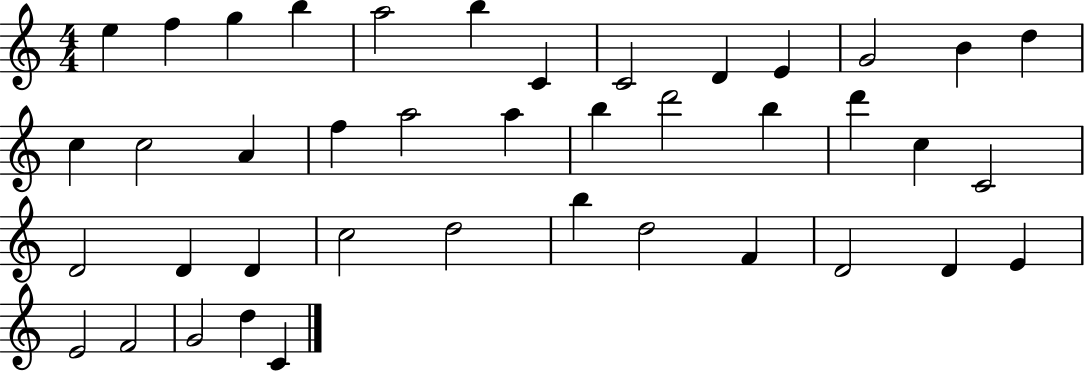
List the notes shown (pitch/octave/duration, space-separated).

E5/q F5/q G5/q B5/q A5/h B5/q C4/q C4/h D4/q E4/q G4/h B4/q D5/q C5/q C5/h A4/q F5/q A5/h A5/q B5/q D6/h B5/q D6/q C5/q C4/h D4/h D4/q D4/q C5/h D5/h B5/q D5/h F4/q D4/h D4/q E4/q E4/h F4/h G4/h D5/q C4/q